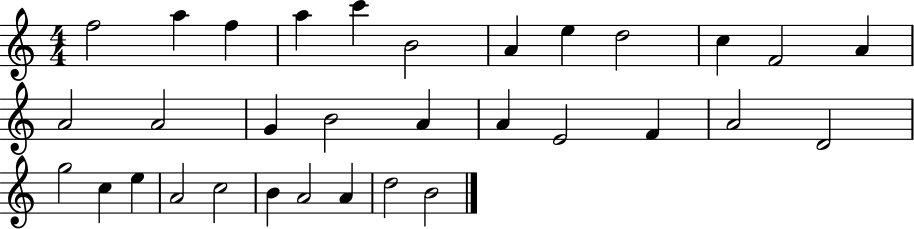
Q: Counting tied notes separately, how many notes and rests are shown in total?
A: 32